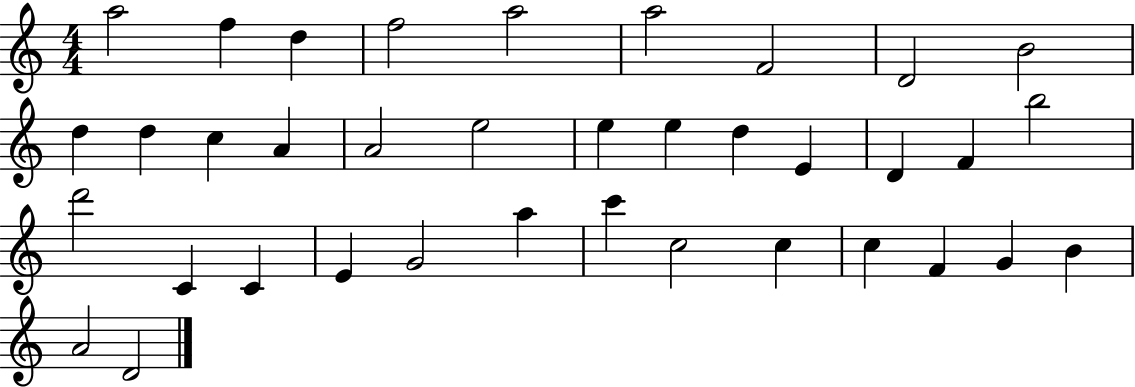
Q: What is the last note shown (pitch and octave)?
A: D4